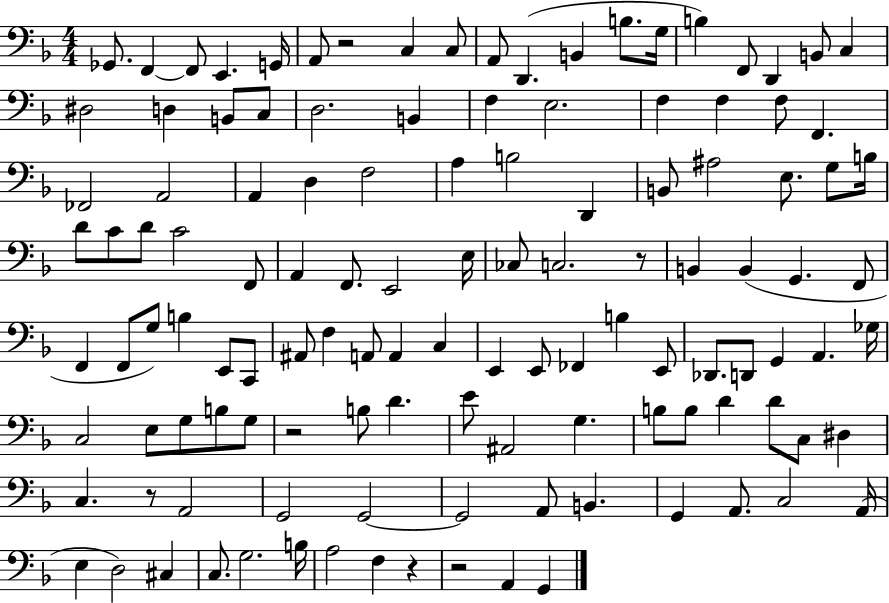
Gb2/e. F2/q F2/e E2/q. G2/s A2/e R/h C3/q C3/e A2/e D2/q. B2/q B3/e. G3/s B3/q F2/e D2/q B2/e C3/q D#3/h D3/q B2/e C3/e D3/h. B2/q F3/q E3/h. F3/q F3/q F3/e F2/q. Fb2/h A2/h A2/q D3/q F3/h A3/q B3/h D2/q B2/e A#3/h E3/e. G3/e B3/s D4/e C4/e D4/e C4/h F2/e A2/q F2/e. E2/h E3/s Cb3/e C3/h. R/e B2/q B2/q G2/q. F2/e F2/q F2/e G3/e B3/q E2/e C2/e A#2/e F3/q A2/e A2/q C3/q E2/q E2/e Fb2/q B3/q E2/e Db2/e. D2/e G2/q A2/q. Gb3/s C3/h E3/e G3/e B3/e G3/e R/h B3/e D4/q. E4/e A#2/h G3/q. B3/e B3/e D4/q D4/e C3/e D#3/q C3/q. R/e A2/h G2/h G2/h G2/h A2/e B2/q. G2/q A2/e. C3/h A2/s E3/q D3/h C#3/q C3/e. G3/h. B3/s A3/h F3/q R/q R/h A2/q G2/q